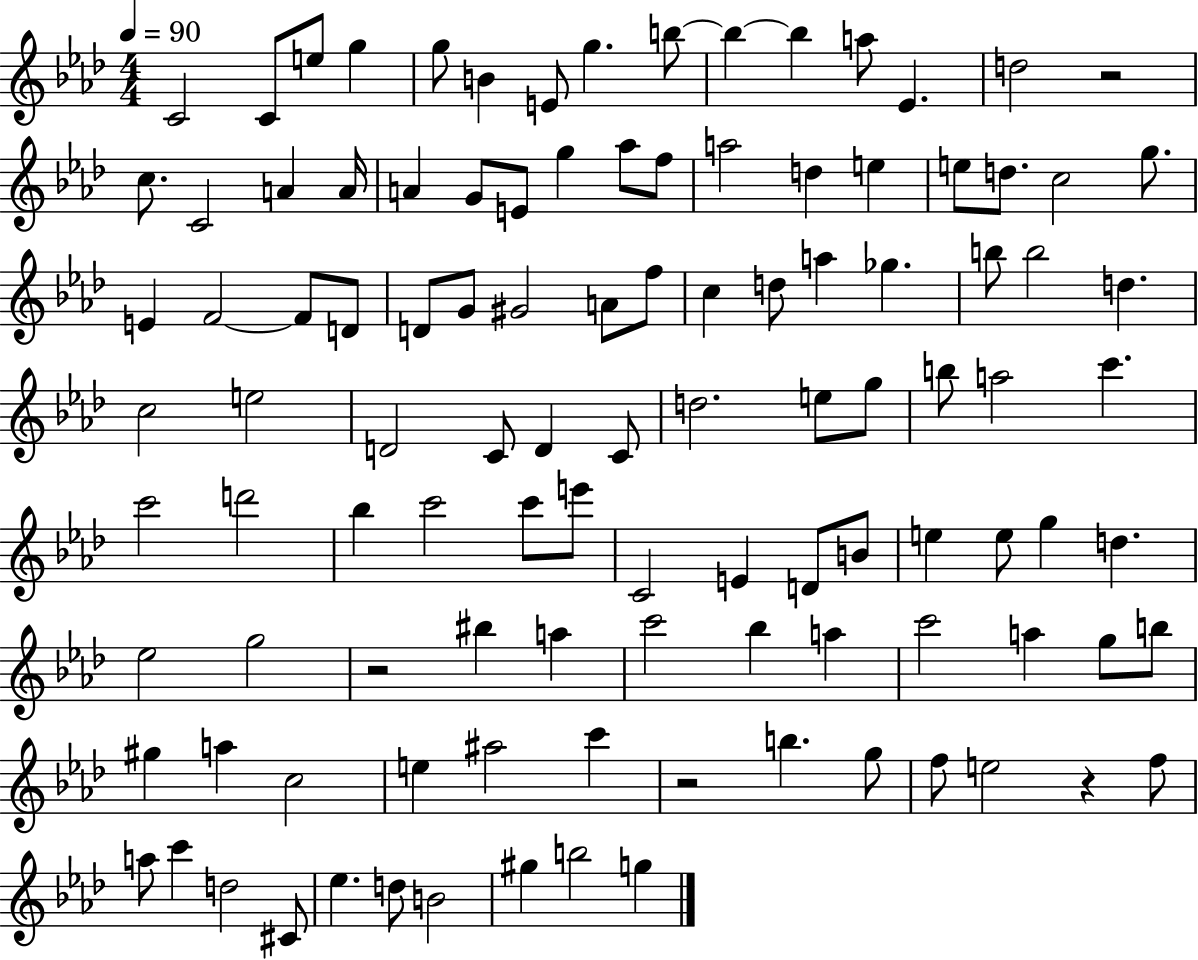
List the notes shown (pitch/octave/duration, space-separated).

C4/h C4/e E5/e G5/q G5/e B4/q E4/e G5/q. B5/e B5/q B5/q A5/e Eb4/q. D5/h R/h C5/e. C4/h A4/q A4/s A4/q G4/e E4/e G5/q Ab5/e F5/e A5/h D5/q E5/q E5/e D5/e. C5/h G5/e. E4/q F4/h F4/e D4/e D4/e G4/e G#4/h A4/e F5/e C5/q D5/e A5/q Gb5/q. B5/e B5/h D5/q. C5/h E5/h D4/h C4/e D4/q C4/e D5/h. E5/e G5/e B5/e A5/h C6/q. C6/h D6/h Bb5/q C6/h C6/e E6/e C4/h E4/q D4/e B4/e E5/q E5/e G5/q D5/q. Eb5/h G5/h R/h B#5/q A5/q C6/h Bb5/q A5/q C6/h A5/q G5/e B5/e G#5/q A5/q C5/h E5/q A#5/h C6/q R/h B5/q. G5/e F5/e E5/h R/q F5/e A5/e C6/q D5/h C#4/e Eb5/q. D5/e B4/h G#5/q B5/h G5/q